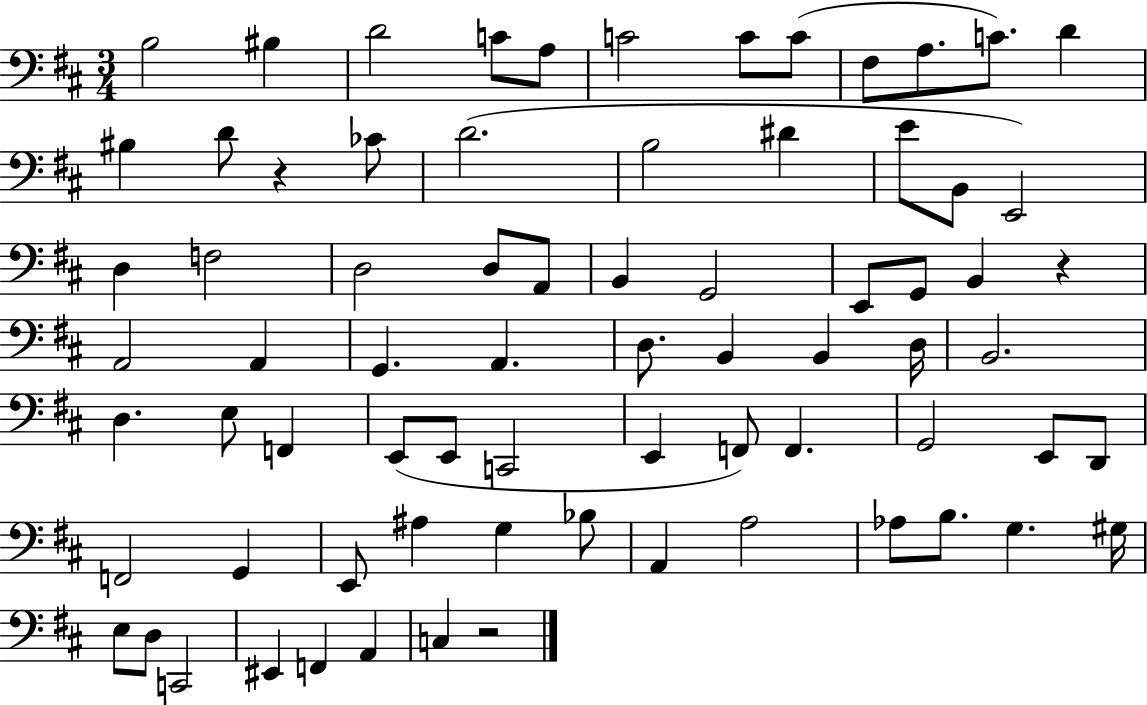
B3/h B#3/q D4/h C4/e A3/e C4/h C4/e C4/e F#3/e A3/e. C4/e. D4/q B#3/q D4/e R/q Cb4/e D4/h. B3/h D#4/q E4/e B2/e E2/h D3/q F3/h D3/h D3/e A2/e B2/q G2/h E2/e G2/e B2/q R/q A2/h A2/q G2/q. A2/q. D3/e. B2/q B2/q D3/s B2/h. D3/q. E3/e F2/q E2/e E2/e C2/h E2/q F2/e F2/q. G2/h E2/e D2/e F2/h G2/q E2/e A#3/q G3/q Bb3/e A2/q A3/h Ab3/e B3/e. G3/q. G#3/s E3/e D3/e C2/h E#2/q F2/q A2/q C3/q R/h